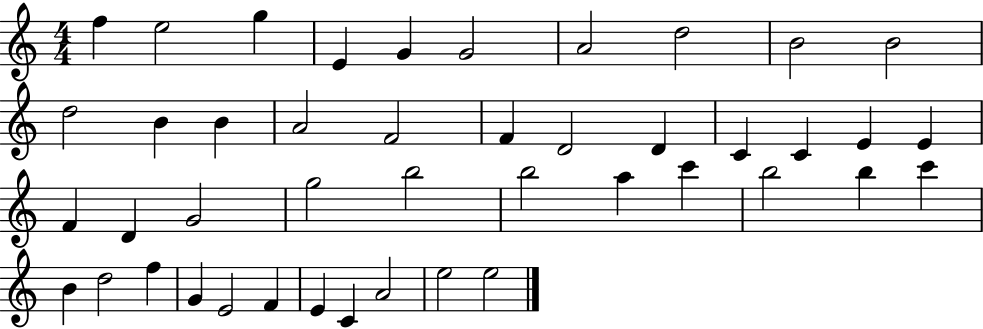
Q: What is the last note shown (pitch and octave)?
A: E5